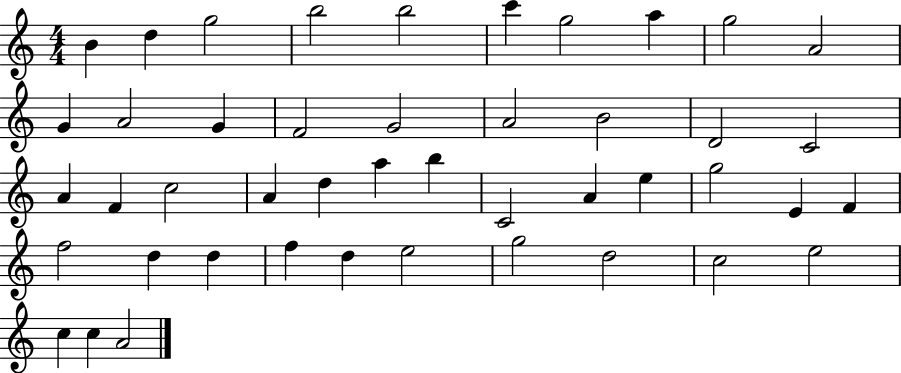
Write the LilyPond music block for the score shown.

{
  \clef treble
  \numericTimeSignature
  \time 4/4
  \key c \major
  b'4 d''4 g''2 | b''2 b''2 | c'''4 g''2 a''4 | g''2 a'2 | \break g'4 a'2 g'4 | f'2 g'2 | a'2 b'2 | d'2 c'2 | \break a'4 f'4 c''2 | a'4 d''4 a''4 b''4 | c'2 a'4 e''4 | g''2 e'4 f'4 | \break f''2 d''4 d''4 | f''4 d''4 e''2 | g''2 d''2 | c''2 e''2 | \break c''4 c''4 a'2 | \bar "|."
}